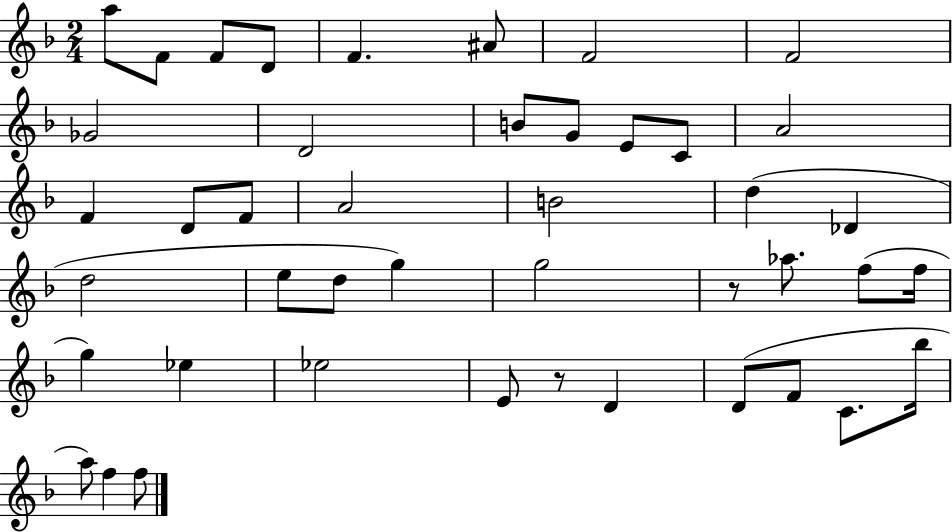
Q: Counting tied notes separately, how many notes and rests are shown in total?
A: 44